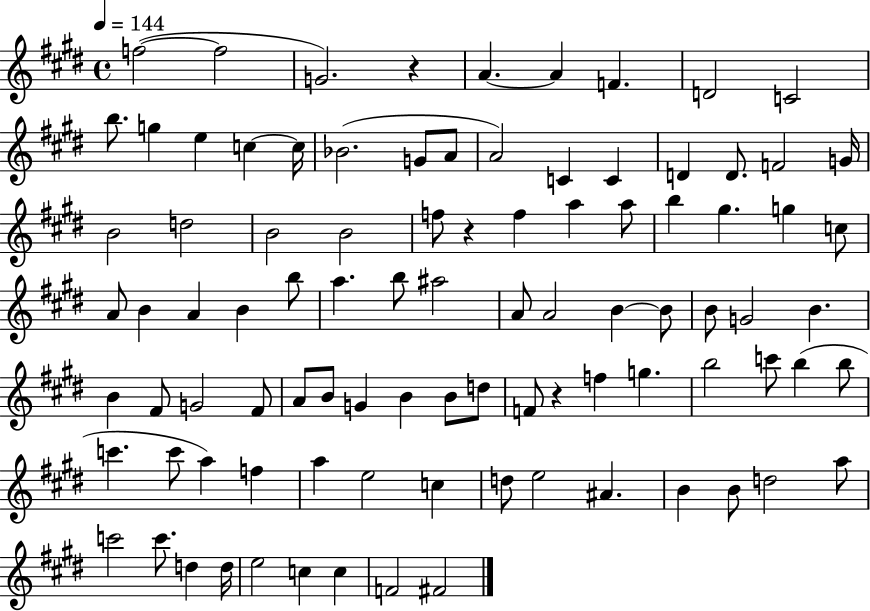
F5/h F5/h G4/h. R/q A4/q. A4/q F4/q. D4/h C4/h B5/e. G5/q E5/q C5/q C5/s Bb4/h. G4/e A4/e A4/h C4/q C4/q D4/q D4/e. F4/h G4/s B4/h D5/h B4/h B4/h F5/e R/q F5/q A5/q A5/e B5/q G#5/q. G5/q C5/e A4/e B4/q A4/q B4/q B5/e A5/q. B5/e A#5/h A4/e A4/h B4/q B4/e B4/e G4/h B4/q. B4/q F#4/e G4/h F#4/e A4/e B4/e G4/q B4/q B4/e D5/e F4/e R/q F5/q G5/q. B5/h C6/e B5/q B5/e C6/q. C6/e A5/q F5/q A5/q E5/h C5/q D5/e E5/h A#4/q. B4/q B4/e D5/h A5/e C6/h C6/e. D5/q D5/s E5/h C5/q C5/q F4/h F#4/h